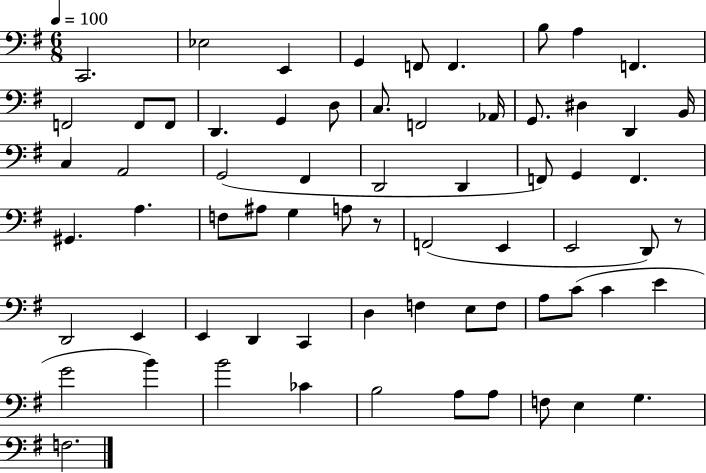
{
  \clef bass
  \numericTimeSignature
  \time 6/8
  \key g \major
  \tempo 4 = 100
  c,2. | ees2 e,4 | g,4 f,8 f,4. | b8 a4 f,4. | \break f,2 f,8 f,8 | d,4. g,4 d8 | c8. f,2 aes,16 | g,8. dis4 d,4 b,16 | \break c4 a,2 | g,2( fis,4 | d,2 d,4 | f,8) g,4 f,4. | \break gis,4. a4. | f8 ais8 g4 a8 r8 | f,2( e,4 | e,2 d,8) r8 | \break d,2 e,4 | e,4 d,4 c,4 | d4 f4 e8 f8 | a8 c'8( c'4 e'4 | \break g'2 b'4) | b'2 ces'4 | b2 a8 a8 | f8 e4 g4. | \break f2. | \bar "|."
}